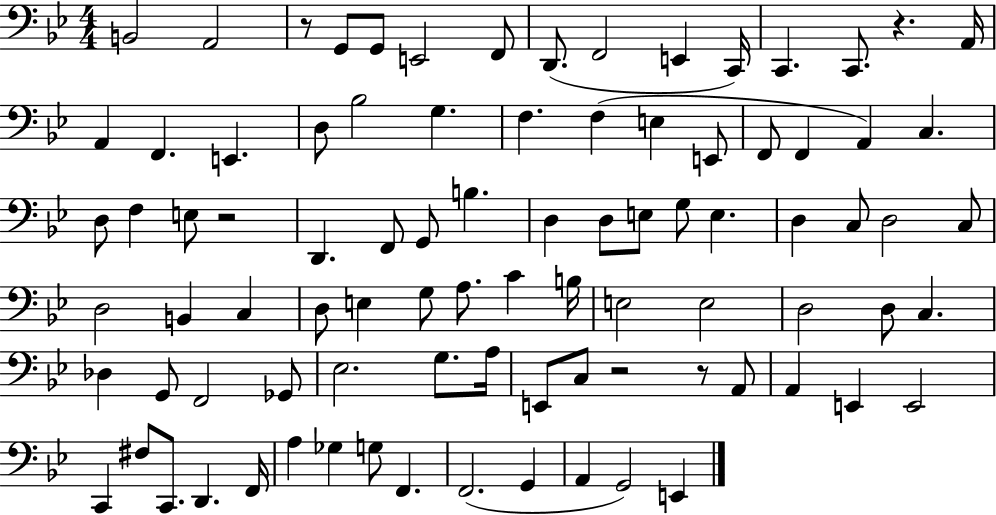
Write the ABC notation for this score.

X:1
T:
M:4/4
L:1/8
K:Bb clef=bass
=B,,4 A,,4 | z G,, G,, =E,,4 F,, | (D,,3/2 F,,4 =E,,2 C,,/2) | C,,3 C,,3/2 z3 A,,/2 |
A,,2 F,,3 =E,,3 | D, B,4 G,3 | F,3 (F,2 =E,2 =E,, | F,, F,,2 A,,2) C,3 |
D, F,2 =E, z4 | D,,3 F,, G,, =B,3 | D,2 D, =E, G, =E,3 | D,2 C, D,4 C, |
D,4 =B,,2 C,2 | D, =E,2 G, A,3/2 C2 =B,/2 | =E,4 =E,4 | D,4 D, C,3 |
_D,2 G,, F,,4 _G,, | E,6 G,3/2 A,/2 | =E,, C, z4 z A,, | A,,2 =E,,2 =E,,4 |
C,,2 ^F, C,,3/2 D,,3 =F,,/2 | A,2 _G,2 =G, F,,3 | (F,,6 G,,2 | A,,2 G,,4) =E,,2 |]